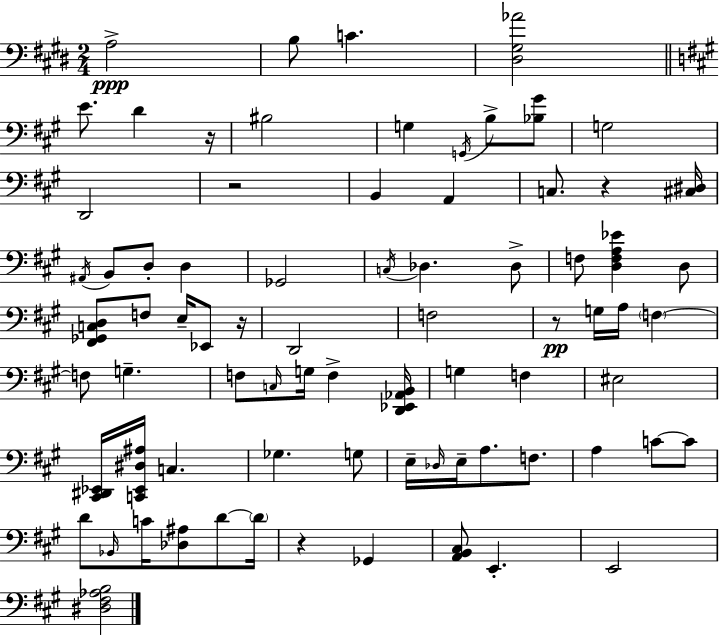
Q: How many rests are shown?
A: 6